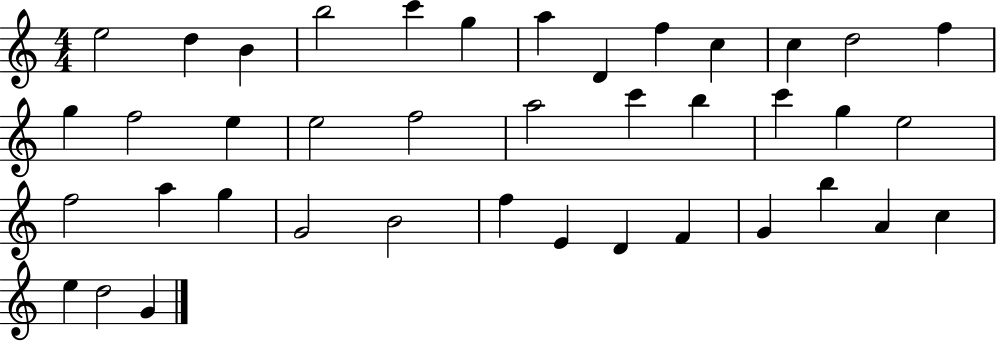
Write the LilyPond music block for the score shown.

{
  \clef treble
  \numericTimeSignature
  \time 4/4
  \key c \major
  e''2 d''4 b'4 | b''2 c'''4 g''4 | a''4 d'4 f''4 c''4 | c''4 d''2 f''4 | \break g''4 f''2 e''4 | e''2 f''2 | a''2 c'''4 b''4 | c'''4 g''4 e''2 | \break f''2 a''4 g''4 | g'2 b'2 | f''4 e'4 d'4 f'4 | g'4 b''4 a'4 c''4 | \break e''4 d''2 g'4 | \bar "|."
}